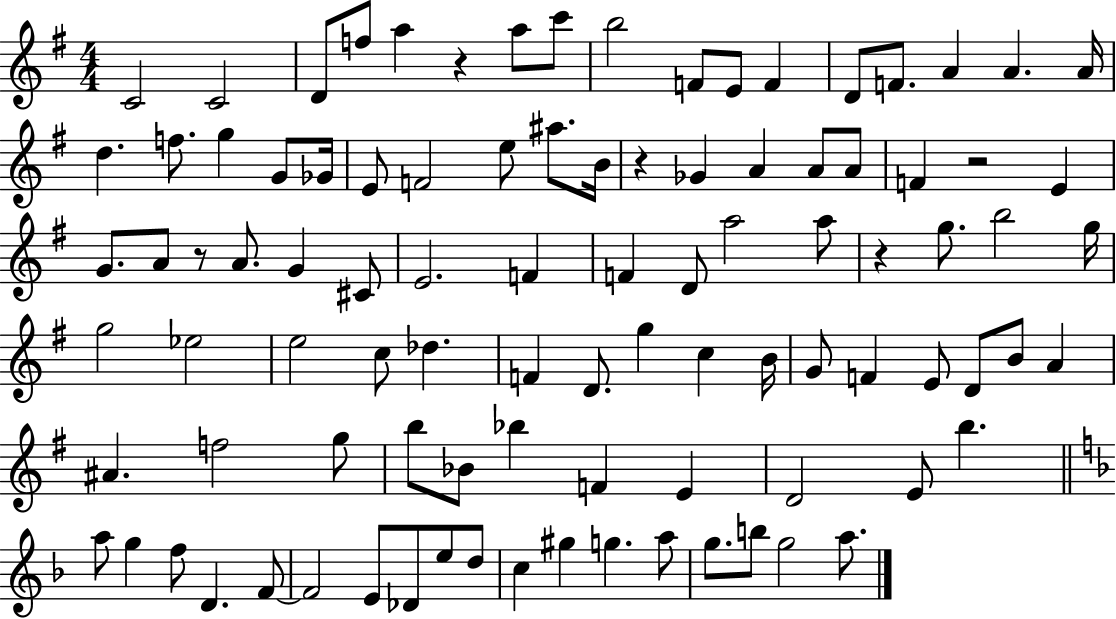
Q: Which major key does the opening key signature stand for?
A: G major